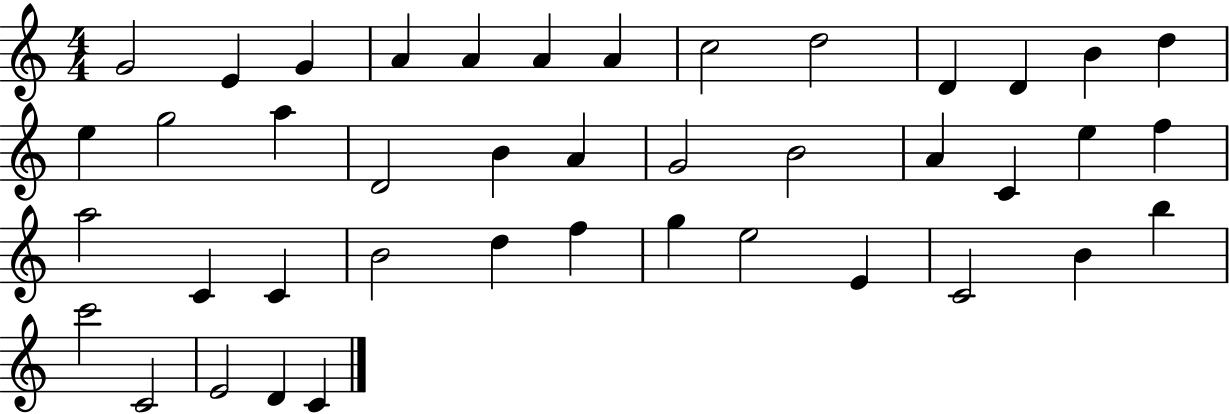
{
  \clef treble
  \numericTimeSignature
  \time 4/4
  \key c \major
  g'2 e'4 g'4 | a'4 a'4 a'4 a'4 | c''2 d''2 | d'4 d'4 b'4 d''4 | \break e''4 g''2 a''4 | d'2 b'4 a'4 | g'2 b'2 | a'4 c'4 e''4 f''4 | \break a''2 c'4 c'4 | b'2 d''4 f''4 | g''4 e''2 e'4 | c'2 b'4 b''4 | \break c'''2 c'2 | e'2 d'4 c'4 | \bar "|."
}